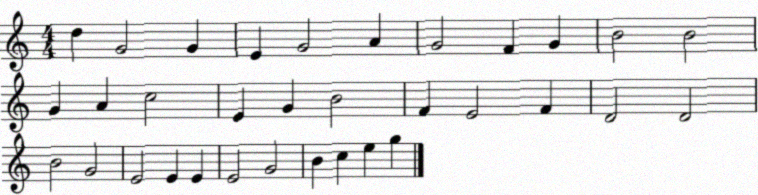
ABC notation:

X:1
T:
M:4/4
L:1/8
K:C
d2 G4 G2 | E2 G4 A2 | G4 F2 G2 | B4 B4 |
G2 A2 c4 | E2 G2 B4 | F2 E4 F2 | D4 D4 |
B4 G4 | E4 E2 E2 | E4 G4 | B2 c2 e2 g2 |]